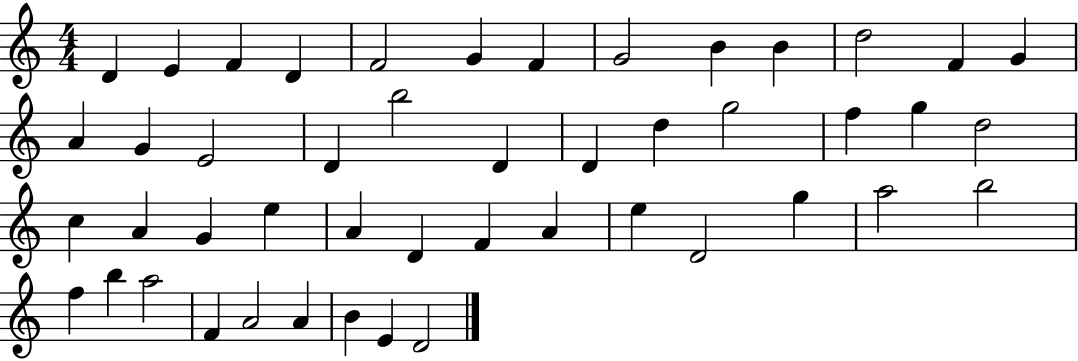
{
  \clef treble
  \numericTimeSignature
  \time 4/4
  \key c \major
  d'4 e'4 f'4 d'4 | f'2 g'4 f'4 | g'2 b'4 b'4 | d''2 f'4 g'4 | \break a'4 g'4 e'2 | d'4 b''2 d'4 | d'4 d''4 g''2 | f''4 g''4 d''2 | \break c''4 a'4 g'4 e''4 | a'4 d'4 f'4 a'4 | e''4 d'2 g''4 | a''2 b''2 | \break f''4 b''4 a''2 | f'4 a'2 a'4 | b'4 e'4 d'2 | \bar "|."
}